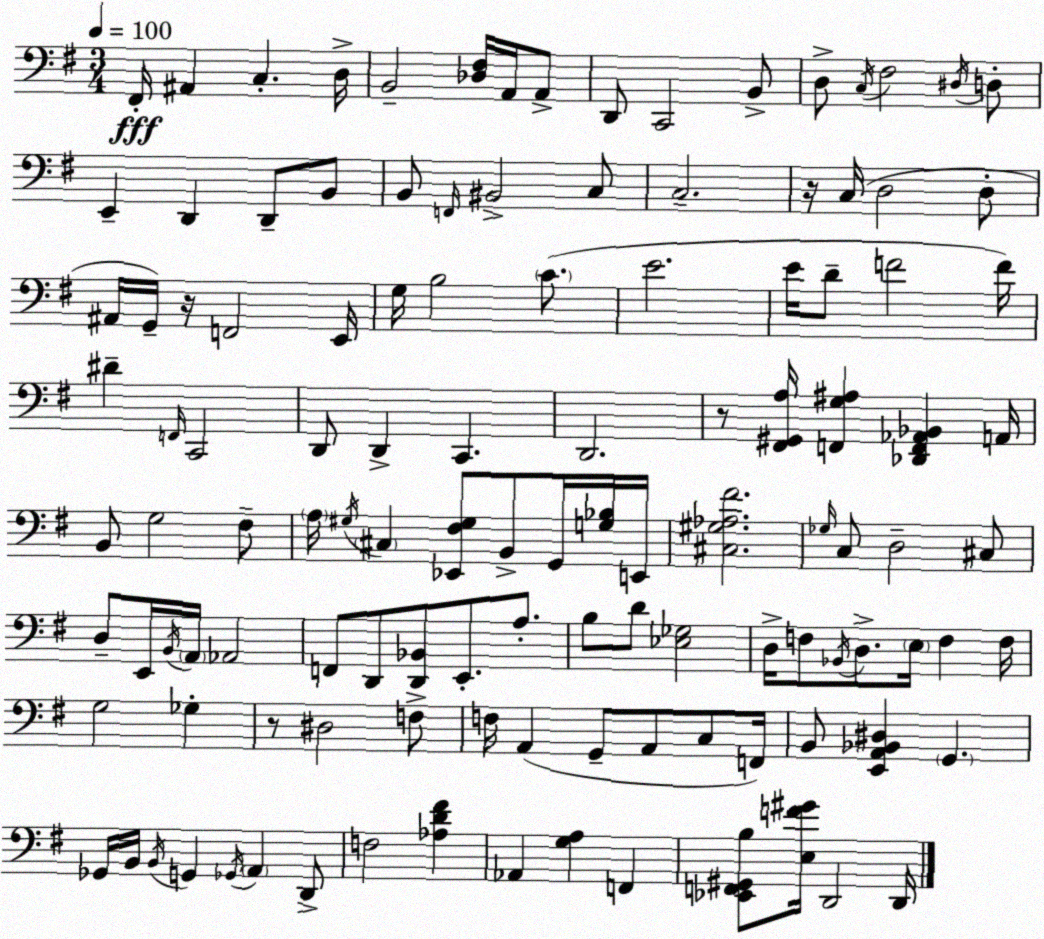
X:1
T:
M:3/4
L:1/8
Q:1/4=100
K:Em clef=bass
!fff!.F,,/2 ^A,,2 .C,3 !accent!D,/2 | !tenuto!B,,4 [_D,F,]/2 A,,/2 !accent!A,, | D,, C,,4 !accent!B,, | !accent!D, {/C,/2} F,4 {/^D,/2} .=D, |
!tenuto!E,,2 D,,2 !tenuto!D,, B,, | B,, {=F,,/2} !accent!^B,,4 C, | !tenuto!C,6 | z/2 (C,/2 D,4 .D, |
^A,,/2 !tenuto!G,,/2) z/2 =F,,4 E,,/2 | G,/2 B,4 (C3/2 | E6 | E/2 !tenuto!D =F4 =F/2) |
!tenuto!^D2 {=F,,/2} C,,4 | D,, !accent!D,,2 C,,3 | D,,6 | z [F,,^G,,A,]/2 [=F,,=G,^A,]2 [_D,,=F,,_A,,_B,,]2 =A,,/2 |
B,, G,4 !tenuto!F, | A,/2 {/^G,/2} ^C,2 [_E,,F,^G,] !accent!B,, =G,,/2 [=G,_B,]/2 =E,,/2 | [^C,^G,_A,F]6 | {_G,/2} C, !tenuto!D,4 ^C, |
!tenuto!D, E,,/2 {/B,,/2} A,,/2 _A,,4 | =F,, D,, [D,,_B,,] .E,,3/2 .A,3/2 | B, D [_E,_G,]4 | !accent!D,/2 =F, {/_B,,/2} !accent!D,3/2 E,/2 =F,2 =F,/2 |
G,4 ._G,2 | z ^D,4 !accent!=F, | =F,/2 (A,,2 !tenuto!G,, A,, C, =F,,/2) | B,, [E,,A,,_B,,^D,]2 G,,3 |
_G,,/2 B,,/2 {/B,,/2} =G,,2 {/_G,,/2} A,,2 !accent!D,, | =F,4 [_A,D^F]2 | _A,,2 [G,=A,]2 =F,,2 | [_E,,=F,,^G,,B,] [=E,=F^G]/2 D,,4 D,,/2 |]